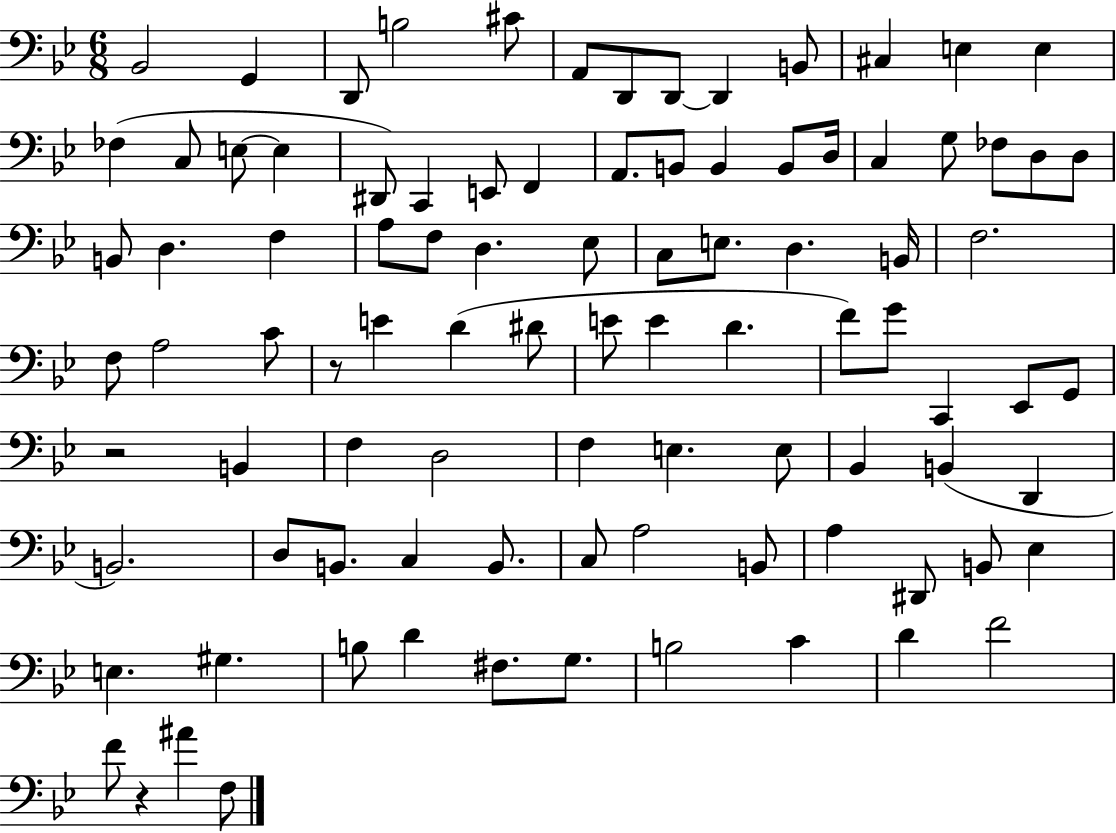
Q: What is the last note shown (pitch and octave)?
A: F3